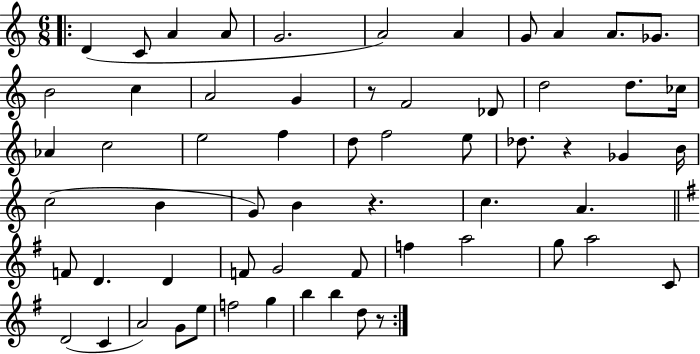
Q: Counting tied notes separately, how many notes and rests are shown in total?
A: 61